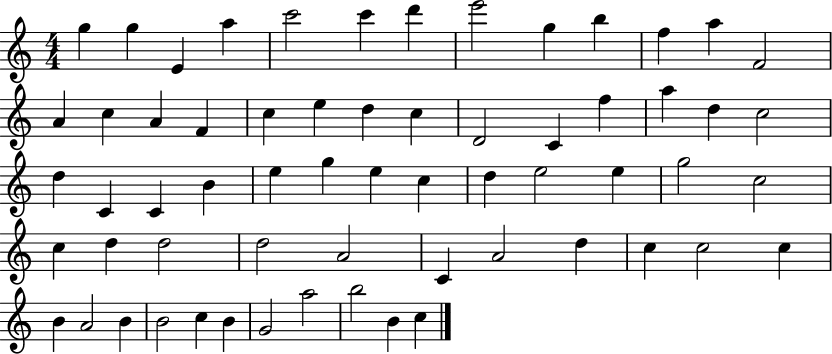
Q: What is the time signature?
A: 4/4